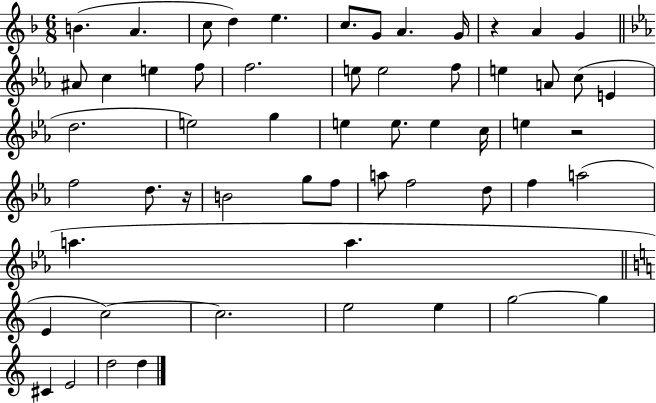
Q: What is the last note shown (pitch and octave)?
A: D5